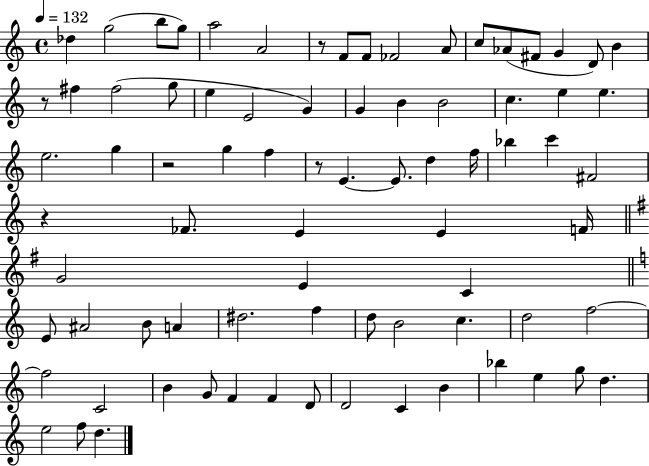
Db5/q G5/h B5/e G5/e A5/h A4/h R/e F4/e F4/e Fb4/h A4/e C5/e Ab4/e F#4/e G4/q D4/e B4/q R/e F#5/q F#5/h G5/e E5/q E4/h G4/q G4/q B4/q B4/h C5/q. E5/q E5/q. E5/h. G5/q R/h G5/q F5/q R/e E4/q. E4/e. D5/q F5/s Bb5/q C6/q F#4/h R/q Fb4/e. E4/q E4/q F4/s G4/h E4/q C4/q E4/e A#4/h B4/e A4/q D#5/h. F5/q D5/e B4/h C5/q. D5/h F5/h F5/h C4/h B4/q G4/e F4/q F4/q D4/e D4/h C4/q B4/q Bb5/q E5/q G5/e D5/q. E5/h F5/e D5/q.